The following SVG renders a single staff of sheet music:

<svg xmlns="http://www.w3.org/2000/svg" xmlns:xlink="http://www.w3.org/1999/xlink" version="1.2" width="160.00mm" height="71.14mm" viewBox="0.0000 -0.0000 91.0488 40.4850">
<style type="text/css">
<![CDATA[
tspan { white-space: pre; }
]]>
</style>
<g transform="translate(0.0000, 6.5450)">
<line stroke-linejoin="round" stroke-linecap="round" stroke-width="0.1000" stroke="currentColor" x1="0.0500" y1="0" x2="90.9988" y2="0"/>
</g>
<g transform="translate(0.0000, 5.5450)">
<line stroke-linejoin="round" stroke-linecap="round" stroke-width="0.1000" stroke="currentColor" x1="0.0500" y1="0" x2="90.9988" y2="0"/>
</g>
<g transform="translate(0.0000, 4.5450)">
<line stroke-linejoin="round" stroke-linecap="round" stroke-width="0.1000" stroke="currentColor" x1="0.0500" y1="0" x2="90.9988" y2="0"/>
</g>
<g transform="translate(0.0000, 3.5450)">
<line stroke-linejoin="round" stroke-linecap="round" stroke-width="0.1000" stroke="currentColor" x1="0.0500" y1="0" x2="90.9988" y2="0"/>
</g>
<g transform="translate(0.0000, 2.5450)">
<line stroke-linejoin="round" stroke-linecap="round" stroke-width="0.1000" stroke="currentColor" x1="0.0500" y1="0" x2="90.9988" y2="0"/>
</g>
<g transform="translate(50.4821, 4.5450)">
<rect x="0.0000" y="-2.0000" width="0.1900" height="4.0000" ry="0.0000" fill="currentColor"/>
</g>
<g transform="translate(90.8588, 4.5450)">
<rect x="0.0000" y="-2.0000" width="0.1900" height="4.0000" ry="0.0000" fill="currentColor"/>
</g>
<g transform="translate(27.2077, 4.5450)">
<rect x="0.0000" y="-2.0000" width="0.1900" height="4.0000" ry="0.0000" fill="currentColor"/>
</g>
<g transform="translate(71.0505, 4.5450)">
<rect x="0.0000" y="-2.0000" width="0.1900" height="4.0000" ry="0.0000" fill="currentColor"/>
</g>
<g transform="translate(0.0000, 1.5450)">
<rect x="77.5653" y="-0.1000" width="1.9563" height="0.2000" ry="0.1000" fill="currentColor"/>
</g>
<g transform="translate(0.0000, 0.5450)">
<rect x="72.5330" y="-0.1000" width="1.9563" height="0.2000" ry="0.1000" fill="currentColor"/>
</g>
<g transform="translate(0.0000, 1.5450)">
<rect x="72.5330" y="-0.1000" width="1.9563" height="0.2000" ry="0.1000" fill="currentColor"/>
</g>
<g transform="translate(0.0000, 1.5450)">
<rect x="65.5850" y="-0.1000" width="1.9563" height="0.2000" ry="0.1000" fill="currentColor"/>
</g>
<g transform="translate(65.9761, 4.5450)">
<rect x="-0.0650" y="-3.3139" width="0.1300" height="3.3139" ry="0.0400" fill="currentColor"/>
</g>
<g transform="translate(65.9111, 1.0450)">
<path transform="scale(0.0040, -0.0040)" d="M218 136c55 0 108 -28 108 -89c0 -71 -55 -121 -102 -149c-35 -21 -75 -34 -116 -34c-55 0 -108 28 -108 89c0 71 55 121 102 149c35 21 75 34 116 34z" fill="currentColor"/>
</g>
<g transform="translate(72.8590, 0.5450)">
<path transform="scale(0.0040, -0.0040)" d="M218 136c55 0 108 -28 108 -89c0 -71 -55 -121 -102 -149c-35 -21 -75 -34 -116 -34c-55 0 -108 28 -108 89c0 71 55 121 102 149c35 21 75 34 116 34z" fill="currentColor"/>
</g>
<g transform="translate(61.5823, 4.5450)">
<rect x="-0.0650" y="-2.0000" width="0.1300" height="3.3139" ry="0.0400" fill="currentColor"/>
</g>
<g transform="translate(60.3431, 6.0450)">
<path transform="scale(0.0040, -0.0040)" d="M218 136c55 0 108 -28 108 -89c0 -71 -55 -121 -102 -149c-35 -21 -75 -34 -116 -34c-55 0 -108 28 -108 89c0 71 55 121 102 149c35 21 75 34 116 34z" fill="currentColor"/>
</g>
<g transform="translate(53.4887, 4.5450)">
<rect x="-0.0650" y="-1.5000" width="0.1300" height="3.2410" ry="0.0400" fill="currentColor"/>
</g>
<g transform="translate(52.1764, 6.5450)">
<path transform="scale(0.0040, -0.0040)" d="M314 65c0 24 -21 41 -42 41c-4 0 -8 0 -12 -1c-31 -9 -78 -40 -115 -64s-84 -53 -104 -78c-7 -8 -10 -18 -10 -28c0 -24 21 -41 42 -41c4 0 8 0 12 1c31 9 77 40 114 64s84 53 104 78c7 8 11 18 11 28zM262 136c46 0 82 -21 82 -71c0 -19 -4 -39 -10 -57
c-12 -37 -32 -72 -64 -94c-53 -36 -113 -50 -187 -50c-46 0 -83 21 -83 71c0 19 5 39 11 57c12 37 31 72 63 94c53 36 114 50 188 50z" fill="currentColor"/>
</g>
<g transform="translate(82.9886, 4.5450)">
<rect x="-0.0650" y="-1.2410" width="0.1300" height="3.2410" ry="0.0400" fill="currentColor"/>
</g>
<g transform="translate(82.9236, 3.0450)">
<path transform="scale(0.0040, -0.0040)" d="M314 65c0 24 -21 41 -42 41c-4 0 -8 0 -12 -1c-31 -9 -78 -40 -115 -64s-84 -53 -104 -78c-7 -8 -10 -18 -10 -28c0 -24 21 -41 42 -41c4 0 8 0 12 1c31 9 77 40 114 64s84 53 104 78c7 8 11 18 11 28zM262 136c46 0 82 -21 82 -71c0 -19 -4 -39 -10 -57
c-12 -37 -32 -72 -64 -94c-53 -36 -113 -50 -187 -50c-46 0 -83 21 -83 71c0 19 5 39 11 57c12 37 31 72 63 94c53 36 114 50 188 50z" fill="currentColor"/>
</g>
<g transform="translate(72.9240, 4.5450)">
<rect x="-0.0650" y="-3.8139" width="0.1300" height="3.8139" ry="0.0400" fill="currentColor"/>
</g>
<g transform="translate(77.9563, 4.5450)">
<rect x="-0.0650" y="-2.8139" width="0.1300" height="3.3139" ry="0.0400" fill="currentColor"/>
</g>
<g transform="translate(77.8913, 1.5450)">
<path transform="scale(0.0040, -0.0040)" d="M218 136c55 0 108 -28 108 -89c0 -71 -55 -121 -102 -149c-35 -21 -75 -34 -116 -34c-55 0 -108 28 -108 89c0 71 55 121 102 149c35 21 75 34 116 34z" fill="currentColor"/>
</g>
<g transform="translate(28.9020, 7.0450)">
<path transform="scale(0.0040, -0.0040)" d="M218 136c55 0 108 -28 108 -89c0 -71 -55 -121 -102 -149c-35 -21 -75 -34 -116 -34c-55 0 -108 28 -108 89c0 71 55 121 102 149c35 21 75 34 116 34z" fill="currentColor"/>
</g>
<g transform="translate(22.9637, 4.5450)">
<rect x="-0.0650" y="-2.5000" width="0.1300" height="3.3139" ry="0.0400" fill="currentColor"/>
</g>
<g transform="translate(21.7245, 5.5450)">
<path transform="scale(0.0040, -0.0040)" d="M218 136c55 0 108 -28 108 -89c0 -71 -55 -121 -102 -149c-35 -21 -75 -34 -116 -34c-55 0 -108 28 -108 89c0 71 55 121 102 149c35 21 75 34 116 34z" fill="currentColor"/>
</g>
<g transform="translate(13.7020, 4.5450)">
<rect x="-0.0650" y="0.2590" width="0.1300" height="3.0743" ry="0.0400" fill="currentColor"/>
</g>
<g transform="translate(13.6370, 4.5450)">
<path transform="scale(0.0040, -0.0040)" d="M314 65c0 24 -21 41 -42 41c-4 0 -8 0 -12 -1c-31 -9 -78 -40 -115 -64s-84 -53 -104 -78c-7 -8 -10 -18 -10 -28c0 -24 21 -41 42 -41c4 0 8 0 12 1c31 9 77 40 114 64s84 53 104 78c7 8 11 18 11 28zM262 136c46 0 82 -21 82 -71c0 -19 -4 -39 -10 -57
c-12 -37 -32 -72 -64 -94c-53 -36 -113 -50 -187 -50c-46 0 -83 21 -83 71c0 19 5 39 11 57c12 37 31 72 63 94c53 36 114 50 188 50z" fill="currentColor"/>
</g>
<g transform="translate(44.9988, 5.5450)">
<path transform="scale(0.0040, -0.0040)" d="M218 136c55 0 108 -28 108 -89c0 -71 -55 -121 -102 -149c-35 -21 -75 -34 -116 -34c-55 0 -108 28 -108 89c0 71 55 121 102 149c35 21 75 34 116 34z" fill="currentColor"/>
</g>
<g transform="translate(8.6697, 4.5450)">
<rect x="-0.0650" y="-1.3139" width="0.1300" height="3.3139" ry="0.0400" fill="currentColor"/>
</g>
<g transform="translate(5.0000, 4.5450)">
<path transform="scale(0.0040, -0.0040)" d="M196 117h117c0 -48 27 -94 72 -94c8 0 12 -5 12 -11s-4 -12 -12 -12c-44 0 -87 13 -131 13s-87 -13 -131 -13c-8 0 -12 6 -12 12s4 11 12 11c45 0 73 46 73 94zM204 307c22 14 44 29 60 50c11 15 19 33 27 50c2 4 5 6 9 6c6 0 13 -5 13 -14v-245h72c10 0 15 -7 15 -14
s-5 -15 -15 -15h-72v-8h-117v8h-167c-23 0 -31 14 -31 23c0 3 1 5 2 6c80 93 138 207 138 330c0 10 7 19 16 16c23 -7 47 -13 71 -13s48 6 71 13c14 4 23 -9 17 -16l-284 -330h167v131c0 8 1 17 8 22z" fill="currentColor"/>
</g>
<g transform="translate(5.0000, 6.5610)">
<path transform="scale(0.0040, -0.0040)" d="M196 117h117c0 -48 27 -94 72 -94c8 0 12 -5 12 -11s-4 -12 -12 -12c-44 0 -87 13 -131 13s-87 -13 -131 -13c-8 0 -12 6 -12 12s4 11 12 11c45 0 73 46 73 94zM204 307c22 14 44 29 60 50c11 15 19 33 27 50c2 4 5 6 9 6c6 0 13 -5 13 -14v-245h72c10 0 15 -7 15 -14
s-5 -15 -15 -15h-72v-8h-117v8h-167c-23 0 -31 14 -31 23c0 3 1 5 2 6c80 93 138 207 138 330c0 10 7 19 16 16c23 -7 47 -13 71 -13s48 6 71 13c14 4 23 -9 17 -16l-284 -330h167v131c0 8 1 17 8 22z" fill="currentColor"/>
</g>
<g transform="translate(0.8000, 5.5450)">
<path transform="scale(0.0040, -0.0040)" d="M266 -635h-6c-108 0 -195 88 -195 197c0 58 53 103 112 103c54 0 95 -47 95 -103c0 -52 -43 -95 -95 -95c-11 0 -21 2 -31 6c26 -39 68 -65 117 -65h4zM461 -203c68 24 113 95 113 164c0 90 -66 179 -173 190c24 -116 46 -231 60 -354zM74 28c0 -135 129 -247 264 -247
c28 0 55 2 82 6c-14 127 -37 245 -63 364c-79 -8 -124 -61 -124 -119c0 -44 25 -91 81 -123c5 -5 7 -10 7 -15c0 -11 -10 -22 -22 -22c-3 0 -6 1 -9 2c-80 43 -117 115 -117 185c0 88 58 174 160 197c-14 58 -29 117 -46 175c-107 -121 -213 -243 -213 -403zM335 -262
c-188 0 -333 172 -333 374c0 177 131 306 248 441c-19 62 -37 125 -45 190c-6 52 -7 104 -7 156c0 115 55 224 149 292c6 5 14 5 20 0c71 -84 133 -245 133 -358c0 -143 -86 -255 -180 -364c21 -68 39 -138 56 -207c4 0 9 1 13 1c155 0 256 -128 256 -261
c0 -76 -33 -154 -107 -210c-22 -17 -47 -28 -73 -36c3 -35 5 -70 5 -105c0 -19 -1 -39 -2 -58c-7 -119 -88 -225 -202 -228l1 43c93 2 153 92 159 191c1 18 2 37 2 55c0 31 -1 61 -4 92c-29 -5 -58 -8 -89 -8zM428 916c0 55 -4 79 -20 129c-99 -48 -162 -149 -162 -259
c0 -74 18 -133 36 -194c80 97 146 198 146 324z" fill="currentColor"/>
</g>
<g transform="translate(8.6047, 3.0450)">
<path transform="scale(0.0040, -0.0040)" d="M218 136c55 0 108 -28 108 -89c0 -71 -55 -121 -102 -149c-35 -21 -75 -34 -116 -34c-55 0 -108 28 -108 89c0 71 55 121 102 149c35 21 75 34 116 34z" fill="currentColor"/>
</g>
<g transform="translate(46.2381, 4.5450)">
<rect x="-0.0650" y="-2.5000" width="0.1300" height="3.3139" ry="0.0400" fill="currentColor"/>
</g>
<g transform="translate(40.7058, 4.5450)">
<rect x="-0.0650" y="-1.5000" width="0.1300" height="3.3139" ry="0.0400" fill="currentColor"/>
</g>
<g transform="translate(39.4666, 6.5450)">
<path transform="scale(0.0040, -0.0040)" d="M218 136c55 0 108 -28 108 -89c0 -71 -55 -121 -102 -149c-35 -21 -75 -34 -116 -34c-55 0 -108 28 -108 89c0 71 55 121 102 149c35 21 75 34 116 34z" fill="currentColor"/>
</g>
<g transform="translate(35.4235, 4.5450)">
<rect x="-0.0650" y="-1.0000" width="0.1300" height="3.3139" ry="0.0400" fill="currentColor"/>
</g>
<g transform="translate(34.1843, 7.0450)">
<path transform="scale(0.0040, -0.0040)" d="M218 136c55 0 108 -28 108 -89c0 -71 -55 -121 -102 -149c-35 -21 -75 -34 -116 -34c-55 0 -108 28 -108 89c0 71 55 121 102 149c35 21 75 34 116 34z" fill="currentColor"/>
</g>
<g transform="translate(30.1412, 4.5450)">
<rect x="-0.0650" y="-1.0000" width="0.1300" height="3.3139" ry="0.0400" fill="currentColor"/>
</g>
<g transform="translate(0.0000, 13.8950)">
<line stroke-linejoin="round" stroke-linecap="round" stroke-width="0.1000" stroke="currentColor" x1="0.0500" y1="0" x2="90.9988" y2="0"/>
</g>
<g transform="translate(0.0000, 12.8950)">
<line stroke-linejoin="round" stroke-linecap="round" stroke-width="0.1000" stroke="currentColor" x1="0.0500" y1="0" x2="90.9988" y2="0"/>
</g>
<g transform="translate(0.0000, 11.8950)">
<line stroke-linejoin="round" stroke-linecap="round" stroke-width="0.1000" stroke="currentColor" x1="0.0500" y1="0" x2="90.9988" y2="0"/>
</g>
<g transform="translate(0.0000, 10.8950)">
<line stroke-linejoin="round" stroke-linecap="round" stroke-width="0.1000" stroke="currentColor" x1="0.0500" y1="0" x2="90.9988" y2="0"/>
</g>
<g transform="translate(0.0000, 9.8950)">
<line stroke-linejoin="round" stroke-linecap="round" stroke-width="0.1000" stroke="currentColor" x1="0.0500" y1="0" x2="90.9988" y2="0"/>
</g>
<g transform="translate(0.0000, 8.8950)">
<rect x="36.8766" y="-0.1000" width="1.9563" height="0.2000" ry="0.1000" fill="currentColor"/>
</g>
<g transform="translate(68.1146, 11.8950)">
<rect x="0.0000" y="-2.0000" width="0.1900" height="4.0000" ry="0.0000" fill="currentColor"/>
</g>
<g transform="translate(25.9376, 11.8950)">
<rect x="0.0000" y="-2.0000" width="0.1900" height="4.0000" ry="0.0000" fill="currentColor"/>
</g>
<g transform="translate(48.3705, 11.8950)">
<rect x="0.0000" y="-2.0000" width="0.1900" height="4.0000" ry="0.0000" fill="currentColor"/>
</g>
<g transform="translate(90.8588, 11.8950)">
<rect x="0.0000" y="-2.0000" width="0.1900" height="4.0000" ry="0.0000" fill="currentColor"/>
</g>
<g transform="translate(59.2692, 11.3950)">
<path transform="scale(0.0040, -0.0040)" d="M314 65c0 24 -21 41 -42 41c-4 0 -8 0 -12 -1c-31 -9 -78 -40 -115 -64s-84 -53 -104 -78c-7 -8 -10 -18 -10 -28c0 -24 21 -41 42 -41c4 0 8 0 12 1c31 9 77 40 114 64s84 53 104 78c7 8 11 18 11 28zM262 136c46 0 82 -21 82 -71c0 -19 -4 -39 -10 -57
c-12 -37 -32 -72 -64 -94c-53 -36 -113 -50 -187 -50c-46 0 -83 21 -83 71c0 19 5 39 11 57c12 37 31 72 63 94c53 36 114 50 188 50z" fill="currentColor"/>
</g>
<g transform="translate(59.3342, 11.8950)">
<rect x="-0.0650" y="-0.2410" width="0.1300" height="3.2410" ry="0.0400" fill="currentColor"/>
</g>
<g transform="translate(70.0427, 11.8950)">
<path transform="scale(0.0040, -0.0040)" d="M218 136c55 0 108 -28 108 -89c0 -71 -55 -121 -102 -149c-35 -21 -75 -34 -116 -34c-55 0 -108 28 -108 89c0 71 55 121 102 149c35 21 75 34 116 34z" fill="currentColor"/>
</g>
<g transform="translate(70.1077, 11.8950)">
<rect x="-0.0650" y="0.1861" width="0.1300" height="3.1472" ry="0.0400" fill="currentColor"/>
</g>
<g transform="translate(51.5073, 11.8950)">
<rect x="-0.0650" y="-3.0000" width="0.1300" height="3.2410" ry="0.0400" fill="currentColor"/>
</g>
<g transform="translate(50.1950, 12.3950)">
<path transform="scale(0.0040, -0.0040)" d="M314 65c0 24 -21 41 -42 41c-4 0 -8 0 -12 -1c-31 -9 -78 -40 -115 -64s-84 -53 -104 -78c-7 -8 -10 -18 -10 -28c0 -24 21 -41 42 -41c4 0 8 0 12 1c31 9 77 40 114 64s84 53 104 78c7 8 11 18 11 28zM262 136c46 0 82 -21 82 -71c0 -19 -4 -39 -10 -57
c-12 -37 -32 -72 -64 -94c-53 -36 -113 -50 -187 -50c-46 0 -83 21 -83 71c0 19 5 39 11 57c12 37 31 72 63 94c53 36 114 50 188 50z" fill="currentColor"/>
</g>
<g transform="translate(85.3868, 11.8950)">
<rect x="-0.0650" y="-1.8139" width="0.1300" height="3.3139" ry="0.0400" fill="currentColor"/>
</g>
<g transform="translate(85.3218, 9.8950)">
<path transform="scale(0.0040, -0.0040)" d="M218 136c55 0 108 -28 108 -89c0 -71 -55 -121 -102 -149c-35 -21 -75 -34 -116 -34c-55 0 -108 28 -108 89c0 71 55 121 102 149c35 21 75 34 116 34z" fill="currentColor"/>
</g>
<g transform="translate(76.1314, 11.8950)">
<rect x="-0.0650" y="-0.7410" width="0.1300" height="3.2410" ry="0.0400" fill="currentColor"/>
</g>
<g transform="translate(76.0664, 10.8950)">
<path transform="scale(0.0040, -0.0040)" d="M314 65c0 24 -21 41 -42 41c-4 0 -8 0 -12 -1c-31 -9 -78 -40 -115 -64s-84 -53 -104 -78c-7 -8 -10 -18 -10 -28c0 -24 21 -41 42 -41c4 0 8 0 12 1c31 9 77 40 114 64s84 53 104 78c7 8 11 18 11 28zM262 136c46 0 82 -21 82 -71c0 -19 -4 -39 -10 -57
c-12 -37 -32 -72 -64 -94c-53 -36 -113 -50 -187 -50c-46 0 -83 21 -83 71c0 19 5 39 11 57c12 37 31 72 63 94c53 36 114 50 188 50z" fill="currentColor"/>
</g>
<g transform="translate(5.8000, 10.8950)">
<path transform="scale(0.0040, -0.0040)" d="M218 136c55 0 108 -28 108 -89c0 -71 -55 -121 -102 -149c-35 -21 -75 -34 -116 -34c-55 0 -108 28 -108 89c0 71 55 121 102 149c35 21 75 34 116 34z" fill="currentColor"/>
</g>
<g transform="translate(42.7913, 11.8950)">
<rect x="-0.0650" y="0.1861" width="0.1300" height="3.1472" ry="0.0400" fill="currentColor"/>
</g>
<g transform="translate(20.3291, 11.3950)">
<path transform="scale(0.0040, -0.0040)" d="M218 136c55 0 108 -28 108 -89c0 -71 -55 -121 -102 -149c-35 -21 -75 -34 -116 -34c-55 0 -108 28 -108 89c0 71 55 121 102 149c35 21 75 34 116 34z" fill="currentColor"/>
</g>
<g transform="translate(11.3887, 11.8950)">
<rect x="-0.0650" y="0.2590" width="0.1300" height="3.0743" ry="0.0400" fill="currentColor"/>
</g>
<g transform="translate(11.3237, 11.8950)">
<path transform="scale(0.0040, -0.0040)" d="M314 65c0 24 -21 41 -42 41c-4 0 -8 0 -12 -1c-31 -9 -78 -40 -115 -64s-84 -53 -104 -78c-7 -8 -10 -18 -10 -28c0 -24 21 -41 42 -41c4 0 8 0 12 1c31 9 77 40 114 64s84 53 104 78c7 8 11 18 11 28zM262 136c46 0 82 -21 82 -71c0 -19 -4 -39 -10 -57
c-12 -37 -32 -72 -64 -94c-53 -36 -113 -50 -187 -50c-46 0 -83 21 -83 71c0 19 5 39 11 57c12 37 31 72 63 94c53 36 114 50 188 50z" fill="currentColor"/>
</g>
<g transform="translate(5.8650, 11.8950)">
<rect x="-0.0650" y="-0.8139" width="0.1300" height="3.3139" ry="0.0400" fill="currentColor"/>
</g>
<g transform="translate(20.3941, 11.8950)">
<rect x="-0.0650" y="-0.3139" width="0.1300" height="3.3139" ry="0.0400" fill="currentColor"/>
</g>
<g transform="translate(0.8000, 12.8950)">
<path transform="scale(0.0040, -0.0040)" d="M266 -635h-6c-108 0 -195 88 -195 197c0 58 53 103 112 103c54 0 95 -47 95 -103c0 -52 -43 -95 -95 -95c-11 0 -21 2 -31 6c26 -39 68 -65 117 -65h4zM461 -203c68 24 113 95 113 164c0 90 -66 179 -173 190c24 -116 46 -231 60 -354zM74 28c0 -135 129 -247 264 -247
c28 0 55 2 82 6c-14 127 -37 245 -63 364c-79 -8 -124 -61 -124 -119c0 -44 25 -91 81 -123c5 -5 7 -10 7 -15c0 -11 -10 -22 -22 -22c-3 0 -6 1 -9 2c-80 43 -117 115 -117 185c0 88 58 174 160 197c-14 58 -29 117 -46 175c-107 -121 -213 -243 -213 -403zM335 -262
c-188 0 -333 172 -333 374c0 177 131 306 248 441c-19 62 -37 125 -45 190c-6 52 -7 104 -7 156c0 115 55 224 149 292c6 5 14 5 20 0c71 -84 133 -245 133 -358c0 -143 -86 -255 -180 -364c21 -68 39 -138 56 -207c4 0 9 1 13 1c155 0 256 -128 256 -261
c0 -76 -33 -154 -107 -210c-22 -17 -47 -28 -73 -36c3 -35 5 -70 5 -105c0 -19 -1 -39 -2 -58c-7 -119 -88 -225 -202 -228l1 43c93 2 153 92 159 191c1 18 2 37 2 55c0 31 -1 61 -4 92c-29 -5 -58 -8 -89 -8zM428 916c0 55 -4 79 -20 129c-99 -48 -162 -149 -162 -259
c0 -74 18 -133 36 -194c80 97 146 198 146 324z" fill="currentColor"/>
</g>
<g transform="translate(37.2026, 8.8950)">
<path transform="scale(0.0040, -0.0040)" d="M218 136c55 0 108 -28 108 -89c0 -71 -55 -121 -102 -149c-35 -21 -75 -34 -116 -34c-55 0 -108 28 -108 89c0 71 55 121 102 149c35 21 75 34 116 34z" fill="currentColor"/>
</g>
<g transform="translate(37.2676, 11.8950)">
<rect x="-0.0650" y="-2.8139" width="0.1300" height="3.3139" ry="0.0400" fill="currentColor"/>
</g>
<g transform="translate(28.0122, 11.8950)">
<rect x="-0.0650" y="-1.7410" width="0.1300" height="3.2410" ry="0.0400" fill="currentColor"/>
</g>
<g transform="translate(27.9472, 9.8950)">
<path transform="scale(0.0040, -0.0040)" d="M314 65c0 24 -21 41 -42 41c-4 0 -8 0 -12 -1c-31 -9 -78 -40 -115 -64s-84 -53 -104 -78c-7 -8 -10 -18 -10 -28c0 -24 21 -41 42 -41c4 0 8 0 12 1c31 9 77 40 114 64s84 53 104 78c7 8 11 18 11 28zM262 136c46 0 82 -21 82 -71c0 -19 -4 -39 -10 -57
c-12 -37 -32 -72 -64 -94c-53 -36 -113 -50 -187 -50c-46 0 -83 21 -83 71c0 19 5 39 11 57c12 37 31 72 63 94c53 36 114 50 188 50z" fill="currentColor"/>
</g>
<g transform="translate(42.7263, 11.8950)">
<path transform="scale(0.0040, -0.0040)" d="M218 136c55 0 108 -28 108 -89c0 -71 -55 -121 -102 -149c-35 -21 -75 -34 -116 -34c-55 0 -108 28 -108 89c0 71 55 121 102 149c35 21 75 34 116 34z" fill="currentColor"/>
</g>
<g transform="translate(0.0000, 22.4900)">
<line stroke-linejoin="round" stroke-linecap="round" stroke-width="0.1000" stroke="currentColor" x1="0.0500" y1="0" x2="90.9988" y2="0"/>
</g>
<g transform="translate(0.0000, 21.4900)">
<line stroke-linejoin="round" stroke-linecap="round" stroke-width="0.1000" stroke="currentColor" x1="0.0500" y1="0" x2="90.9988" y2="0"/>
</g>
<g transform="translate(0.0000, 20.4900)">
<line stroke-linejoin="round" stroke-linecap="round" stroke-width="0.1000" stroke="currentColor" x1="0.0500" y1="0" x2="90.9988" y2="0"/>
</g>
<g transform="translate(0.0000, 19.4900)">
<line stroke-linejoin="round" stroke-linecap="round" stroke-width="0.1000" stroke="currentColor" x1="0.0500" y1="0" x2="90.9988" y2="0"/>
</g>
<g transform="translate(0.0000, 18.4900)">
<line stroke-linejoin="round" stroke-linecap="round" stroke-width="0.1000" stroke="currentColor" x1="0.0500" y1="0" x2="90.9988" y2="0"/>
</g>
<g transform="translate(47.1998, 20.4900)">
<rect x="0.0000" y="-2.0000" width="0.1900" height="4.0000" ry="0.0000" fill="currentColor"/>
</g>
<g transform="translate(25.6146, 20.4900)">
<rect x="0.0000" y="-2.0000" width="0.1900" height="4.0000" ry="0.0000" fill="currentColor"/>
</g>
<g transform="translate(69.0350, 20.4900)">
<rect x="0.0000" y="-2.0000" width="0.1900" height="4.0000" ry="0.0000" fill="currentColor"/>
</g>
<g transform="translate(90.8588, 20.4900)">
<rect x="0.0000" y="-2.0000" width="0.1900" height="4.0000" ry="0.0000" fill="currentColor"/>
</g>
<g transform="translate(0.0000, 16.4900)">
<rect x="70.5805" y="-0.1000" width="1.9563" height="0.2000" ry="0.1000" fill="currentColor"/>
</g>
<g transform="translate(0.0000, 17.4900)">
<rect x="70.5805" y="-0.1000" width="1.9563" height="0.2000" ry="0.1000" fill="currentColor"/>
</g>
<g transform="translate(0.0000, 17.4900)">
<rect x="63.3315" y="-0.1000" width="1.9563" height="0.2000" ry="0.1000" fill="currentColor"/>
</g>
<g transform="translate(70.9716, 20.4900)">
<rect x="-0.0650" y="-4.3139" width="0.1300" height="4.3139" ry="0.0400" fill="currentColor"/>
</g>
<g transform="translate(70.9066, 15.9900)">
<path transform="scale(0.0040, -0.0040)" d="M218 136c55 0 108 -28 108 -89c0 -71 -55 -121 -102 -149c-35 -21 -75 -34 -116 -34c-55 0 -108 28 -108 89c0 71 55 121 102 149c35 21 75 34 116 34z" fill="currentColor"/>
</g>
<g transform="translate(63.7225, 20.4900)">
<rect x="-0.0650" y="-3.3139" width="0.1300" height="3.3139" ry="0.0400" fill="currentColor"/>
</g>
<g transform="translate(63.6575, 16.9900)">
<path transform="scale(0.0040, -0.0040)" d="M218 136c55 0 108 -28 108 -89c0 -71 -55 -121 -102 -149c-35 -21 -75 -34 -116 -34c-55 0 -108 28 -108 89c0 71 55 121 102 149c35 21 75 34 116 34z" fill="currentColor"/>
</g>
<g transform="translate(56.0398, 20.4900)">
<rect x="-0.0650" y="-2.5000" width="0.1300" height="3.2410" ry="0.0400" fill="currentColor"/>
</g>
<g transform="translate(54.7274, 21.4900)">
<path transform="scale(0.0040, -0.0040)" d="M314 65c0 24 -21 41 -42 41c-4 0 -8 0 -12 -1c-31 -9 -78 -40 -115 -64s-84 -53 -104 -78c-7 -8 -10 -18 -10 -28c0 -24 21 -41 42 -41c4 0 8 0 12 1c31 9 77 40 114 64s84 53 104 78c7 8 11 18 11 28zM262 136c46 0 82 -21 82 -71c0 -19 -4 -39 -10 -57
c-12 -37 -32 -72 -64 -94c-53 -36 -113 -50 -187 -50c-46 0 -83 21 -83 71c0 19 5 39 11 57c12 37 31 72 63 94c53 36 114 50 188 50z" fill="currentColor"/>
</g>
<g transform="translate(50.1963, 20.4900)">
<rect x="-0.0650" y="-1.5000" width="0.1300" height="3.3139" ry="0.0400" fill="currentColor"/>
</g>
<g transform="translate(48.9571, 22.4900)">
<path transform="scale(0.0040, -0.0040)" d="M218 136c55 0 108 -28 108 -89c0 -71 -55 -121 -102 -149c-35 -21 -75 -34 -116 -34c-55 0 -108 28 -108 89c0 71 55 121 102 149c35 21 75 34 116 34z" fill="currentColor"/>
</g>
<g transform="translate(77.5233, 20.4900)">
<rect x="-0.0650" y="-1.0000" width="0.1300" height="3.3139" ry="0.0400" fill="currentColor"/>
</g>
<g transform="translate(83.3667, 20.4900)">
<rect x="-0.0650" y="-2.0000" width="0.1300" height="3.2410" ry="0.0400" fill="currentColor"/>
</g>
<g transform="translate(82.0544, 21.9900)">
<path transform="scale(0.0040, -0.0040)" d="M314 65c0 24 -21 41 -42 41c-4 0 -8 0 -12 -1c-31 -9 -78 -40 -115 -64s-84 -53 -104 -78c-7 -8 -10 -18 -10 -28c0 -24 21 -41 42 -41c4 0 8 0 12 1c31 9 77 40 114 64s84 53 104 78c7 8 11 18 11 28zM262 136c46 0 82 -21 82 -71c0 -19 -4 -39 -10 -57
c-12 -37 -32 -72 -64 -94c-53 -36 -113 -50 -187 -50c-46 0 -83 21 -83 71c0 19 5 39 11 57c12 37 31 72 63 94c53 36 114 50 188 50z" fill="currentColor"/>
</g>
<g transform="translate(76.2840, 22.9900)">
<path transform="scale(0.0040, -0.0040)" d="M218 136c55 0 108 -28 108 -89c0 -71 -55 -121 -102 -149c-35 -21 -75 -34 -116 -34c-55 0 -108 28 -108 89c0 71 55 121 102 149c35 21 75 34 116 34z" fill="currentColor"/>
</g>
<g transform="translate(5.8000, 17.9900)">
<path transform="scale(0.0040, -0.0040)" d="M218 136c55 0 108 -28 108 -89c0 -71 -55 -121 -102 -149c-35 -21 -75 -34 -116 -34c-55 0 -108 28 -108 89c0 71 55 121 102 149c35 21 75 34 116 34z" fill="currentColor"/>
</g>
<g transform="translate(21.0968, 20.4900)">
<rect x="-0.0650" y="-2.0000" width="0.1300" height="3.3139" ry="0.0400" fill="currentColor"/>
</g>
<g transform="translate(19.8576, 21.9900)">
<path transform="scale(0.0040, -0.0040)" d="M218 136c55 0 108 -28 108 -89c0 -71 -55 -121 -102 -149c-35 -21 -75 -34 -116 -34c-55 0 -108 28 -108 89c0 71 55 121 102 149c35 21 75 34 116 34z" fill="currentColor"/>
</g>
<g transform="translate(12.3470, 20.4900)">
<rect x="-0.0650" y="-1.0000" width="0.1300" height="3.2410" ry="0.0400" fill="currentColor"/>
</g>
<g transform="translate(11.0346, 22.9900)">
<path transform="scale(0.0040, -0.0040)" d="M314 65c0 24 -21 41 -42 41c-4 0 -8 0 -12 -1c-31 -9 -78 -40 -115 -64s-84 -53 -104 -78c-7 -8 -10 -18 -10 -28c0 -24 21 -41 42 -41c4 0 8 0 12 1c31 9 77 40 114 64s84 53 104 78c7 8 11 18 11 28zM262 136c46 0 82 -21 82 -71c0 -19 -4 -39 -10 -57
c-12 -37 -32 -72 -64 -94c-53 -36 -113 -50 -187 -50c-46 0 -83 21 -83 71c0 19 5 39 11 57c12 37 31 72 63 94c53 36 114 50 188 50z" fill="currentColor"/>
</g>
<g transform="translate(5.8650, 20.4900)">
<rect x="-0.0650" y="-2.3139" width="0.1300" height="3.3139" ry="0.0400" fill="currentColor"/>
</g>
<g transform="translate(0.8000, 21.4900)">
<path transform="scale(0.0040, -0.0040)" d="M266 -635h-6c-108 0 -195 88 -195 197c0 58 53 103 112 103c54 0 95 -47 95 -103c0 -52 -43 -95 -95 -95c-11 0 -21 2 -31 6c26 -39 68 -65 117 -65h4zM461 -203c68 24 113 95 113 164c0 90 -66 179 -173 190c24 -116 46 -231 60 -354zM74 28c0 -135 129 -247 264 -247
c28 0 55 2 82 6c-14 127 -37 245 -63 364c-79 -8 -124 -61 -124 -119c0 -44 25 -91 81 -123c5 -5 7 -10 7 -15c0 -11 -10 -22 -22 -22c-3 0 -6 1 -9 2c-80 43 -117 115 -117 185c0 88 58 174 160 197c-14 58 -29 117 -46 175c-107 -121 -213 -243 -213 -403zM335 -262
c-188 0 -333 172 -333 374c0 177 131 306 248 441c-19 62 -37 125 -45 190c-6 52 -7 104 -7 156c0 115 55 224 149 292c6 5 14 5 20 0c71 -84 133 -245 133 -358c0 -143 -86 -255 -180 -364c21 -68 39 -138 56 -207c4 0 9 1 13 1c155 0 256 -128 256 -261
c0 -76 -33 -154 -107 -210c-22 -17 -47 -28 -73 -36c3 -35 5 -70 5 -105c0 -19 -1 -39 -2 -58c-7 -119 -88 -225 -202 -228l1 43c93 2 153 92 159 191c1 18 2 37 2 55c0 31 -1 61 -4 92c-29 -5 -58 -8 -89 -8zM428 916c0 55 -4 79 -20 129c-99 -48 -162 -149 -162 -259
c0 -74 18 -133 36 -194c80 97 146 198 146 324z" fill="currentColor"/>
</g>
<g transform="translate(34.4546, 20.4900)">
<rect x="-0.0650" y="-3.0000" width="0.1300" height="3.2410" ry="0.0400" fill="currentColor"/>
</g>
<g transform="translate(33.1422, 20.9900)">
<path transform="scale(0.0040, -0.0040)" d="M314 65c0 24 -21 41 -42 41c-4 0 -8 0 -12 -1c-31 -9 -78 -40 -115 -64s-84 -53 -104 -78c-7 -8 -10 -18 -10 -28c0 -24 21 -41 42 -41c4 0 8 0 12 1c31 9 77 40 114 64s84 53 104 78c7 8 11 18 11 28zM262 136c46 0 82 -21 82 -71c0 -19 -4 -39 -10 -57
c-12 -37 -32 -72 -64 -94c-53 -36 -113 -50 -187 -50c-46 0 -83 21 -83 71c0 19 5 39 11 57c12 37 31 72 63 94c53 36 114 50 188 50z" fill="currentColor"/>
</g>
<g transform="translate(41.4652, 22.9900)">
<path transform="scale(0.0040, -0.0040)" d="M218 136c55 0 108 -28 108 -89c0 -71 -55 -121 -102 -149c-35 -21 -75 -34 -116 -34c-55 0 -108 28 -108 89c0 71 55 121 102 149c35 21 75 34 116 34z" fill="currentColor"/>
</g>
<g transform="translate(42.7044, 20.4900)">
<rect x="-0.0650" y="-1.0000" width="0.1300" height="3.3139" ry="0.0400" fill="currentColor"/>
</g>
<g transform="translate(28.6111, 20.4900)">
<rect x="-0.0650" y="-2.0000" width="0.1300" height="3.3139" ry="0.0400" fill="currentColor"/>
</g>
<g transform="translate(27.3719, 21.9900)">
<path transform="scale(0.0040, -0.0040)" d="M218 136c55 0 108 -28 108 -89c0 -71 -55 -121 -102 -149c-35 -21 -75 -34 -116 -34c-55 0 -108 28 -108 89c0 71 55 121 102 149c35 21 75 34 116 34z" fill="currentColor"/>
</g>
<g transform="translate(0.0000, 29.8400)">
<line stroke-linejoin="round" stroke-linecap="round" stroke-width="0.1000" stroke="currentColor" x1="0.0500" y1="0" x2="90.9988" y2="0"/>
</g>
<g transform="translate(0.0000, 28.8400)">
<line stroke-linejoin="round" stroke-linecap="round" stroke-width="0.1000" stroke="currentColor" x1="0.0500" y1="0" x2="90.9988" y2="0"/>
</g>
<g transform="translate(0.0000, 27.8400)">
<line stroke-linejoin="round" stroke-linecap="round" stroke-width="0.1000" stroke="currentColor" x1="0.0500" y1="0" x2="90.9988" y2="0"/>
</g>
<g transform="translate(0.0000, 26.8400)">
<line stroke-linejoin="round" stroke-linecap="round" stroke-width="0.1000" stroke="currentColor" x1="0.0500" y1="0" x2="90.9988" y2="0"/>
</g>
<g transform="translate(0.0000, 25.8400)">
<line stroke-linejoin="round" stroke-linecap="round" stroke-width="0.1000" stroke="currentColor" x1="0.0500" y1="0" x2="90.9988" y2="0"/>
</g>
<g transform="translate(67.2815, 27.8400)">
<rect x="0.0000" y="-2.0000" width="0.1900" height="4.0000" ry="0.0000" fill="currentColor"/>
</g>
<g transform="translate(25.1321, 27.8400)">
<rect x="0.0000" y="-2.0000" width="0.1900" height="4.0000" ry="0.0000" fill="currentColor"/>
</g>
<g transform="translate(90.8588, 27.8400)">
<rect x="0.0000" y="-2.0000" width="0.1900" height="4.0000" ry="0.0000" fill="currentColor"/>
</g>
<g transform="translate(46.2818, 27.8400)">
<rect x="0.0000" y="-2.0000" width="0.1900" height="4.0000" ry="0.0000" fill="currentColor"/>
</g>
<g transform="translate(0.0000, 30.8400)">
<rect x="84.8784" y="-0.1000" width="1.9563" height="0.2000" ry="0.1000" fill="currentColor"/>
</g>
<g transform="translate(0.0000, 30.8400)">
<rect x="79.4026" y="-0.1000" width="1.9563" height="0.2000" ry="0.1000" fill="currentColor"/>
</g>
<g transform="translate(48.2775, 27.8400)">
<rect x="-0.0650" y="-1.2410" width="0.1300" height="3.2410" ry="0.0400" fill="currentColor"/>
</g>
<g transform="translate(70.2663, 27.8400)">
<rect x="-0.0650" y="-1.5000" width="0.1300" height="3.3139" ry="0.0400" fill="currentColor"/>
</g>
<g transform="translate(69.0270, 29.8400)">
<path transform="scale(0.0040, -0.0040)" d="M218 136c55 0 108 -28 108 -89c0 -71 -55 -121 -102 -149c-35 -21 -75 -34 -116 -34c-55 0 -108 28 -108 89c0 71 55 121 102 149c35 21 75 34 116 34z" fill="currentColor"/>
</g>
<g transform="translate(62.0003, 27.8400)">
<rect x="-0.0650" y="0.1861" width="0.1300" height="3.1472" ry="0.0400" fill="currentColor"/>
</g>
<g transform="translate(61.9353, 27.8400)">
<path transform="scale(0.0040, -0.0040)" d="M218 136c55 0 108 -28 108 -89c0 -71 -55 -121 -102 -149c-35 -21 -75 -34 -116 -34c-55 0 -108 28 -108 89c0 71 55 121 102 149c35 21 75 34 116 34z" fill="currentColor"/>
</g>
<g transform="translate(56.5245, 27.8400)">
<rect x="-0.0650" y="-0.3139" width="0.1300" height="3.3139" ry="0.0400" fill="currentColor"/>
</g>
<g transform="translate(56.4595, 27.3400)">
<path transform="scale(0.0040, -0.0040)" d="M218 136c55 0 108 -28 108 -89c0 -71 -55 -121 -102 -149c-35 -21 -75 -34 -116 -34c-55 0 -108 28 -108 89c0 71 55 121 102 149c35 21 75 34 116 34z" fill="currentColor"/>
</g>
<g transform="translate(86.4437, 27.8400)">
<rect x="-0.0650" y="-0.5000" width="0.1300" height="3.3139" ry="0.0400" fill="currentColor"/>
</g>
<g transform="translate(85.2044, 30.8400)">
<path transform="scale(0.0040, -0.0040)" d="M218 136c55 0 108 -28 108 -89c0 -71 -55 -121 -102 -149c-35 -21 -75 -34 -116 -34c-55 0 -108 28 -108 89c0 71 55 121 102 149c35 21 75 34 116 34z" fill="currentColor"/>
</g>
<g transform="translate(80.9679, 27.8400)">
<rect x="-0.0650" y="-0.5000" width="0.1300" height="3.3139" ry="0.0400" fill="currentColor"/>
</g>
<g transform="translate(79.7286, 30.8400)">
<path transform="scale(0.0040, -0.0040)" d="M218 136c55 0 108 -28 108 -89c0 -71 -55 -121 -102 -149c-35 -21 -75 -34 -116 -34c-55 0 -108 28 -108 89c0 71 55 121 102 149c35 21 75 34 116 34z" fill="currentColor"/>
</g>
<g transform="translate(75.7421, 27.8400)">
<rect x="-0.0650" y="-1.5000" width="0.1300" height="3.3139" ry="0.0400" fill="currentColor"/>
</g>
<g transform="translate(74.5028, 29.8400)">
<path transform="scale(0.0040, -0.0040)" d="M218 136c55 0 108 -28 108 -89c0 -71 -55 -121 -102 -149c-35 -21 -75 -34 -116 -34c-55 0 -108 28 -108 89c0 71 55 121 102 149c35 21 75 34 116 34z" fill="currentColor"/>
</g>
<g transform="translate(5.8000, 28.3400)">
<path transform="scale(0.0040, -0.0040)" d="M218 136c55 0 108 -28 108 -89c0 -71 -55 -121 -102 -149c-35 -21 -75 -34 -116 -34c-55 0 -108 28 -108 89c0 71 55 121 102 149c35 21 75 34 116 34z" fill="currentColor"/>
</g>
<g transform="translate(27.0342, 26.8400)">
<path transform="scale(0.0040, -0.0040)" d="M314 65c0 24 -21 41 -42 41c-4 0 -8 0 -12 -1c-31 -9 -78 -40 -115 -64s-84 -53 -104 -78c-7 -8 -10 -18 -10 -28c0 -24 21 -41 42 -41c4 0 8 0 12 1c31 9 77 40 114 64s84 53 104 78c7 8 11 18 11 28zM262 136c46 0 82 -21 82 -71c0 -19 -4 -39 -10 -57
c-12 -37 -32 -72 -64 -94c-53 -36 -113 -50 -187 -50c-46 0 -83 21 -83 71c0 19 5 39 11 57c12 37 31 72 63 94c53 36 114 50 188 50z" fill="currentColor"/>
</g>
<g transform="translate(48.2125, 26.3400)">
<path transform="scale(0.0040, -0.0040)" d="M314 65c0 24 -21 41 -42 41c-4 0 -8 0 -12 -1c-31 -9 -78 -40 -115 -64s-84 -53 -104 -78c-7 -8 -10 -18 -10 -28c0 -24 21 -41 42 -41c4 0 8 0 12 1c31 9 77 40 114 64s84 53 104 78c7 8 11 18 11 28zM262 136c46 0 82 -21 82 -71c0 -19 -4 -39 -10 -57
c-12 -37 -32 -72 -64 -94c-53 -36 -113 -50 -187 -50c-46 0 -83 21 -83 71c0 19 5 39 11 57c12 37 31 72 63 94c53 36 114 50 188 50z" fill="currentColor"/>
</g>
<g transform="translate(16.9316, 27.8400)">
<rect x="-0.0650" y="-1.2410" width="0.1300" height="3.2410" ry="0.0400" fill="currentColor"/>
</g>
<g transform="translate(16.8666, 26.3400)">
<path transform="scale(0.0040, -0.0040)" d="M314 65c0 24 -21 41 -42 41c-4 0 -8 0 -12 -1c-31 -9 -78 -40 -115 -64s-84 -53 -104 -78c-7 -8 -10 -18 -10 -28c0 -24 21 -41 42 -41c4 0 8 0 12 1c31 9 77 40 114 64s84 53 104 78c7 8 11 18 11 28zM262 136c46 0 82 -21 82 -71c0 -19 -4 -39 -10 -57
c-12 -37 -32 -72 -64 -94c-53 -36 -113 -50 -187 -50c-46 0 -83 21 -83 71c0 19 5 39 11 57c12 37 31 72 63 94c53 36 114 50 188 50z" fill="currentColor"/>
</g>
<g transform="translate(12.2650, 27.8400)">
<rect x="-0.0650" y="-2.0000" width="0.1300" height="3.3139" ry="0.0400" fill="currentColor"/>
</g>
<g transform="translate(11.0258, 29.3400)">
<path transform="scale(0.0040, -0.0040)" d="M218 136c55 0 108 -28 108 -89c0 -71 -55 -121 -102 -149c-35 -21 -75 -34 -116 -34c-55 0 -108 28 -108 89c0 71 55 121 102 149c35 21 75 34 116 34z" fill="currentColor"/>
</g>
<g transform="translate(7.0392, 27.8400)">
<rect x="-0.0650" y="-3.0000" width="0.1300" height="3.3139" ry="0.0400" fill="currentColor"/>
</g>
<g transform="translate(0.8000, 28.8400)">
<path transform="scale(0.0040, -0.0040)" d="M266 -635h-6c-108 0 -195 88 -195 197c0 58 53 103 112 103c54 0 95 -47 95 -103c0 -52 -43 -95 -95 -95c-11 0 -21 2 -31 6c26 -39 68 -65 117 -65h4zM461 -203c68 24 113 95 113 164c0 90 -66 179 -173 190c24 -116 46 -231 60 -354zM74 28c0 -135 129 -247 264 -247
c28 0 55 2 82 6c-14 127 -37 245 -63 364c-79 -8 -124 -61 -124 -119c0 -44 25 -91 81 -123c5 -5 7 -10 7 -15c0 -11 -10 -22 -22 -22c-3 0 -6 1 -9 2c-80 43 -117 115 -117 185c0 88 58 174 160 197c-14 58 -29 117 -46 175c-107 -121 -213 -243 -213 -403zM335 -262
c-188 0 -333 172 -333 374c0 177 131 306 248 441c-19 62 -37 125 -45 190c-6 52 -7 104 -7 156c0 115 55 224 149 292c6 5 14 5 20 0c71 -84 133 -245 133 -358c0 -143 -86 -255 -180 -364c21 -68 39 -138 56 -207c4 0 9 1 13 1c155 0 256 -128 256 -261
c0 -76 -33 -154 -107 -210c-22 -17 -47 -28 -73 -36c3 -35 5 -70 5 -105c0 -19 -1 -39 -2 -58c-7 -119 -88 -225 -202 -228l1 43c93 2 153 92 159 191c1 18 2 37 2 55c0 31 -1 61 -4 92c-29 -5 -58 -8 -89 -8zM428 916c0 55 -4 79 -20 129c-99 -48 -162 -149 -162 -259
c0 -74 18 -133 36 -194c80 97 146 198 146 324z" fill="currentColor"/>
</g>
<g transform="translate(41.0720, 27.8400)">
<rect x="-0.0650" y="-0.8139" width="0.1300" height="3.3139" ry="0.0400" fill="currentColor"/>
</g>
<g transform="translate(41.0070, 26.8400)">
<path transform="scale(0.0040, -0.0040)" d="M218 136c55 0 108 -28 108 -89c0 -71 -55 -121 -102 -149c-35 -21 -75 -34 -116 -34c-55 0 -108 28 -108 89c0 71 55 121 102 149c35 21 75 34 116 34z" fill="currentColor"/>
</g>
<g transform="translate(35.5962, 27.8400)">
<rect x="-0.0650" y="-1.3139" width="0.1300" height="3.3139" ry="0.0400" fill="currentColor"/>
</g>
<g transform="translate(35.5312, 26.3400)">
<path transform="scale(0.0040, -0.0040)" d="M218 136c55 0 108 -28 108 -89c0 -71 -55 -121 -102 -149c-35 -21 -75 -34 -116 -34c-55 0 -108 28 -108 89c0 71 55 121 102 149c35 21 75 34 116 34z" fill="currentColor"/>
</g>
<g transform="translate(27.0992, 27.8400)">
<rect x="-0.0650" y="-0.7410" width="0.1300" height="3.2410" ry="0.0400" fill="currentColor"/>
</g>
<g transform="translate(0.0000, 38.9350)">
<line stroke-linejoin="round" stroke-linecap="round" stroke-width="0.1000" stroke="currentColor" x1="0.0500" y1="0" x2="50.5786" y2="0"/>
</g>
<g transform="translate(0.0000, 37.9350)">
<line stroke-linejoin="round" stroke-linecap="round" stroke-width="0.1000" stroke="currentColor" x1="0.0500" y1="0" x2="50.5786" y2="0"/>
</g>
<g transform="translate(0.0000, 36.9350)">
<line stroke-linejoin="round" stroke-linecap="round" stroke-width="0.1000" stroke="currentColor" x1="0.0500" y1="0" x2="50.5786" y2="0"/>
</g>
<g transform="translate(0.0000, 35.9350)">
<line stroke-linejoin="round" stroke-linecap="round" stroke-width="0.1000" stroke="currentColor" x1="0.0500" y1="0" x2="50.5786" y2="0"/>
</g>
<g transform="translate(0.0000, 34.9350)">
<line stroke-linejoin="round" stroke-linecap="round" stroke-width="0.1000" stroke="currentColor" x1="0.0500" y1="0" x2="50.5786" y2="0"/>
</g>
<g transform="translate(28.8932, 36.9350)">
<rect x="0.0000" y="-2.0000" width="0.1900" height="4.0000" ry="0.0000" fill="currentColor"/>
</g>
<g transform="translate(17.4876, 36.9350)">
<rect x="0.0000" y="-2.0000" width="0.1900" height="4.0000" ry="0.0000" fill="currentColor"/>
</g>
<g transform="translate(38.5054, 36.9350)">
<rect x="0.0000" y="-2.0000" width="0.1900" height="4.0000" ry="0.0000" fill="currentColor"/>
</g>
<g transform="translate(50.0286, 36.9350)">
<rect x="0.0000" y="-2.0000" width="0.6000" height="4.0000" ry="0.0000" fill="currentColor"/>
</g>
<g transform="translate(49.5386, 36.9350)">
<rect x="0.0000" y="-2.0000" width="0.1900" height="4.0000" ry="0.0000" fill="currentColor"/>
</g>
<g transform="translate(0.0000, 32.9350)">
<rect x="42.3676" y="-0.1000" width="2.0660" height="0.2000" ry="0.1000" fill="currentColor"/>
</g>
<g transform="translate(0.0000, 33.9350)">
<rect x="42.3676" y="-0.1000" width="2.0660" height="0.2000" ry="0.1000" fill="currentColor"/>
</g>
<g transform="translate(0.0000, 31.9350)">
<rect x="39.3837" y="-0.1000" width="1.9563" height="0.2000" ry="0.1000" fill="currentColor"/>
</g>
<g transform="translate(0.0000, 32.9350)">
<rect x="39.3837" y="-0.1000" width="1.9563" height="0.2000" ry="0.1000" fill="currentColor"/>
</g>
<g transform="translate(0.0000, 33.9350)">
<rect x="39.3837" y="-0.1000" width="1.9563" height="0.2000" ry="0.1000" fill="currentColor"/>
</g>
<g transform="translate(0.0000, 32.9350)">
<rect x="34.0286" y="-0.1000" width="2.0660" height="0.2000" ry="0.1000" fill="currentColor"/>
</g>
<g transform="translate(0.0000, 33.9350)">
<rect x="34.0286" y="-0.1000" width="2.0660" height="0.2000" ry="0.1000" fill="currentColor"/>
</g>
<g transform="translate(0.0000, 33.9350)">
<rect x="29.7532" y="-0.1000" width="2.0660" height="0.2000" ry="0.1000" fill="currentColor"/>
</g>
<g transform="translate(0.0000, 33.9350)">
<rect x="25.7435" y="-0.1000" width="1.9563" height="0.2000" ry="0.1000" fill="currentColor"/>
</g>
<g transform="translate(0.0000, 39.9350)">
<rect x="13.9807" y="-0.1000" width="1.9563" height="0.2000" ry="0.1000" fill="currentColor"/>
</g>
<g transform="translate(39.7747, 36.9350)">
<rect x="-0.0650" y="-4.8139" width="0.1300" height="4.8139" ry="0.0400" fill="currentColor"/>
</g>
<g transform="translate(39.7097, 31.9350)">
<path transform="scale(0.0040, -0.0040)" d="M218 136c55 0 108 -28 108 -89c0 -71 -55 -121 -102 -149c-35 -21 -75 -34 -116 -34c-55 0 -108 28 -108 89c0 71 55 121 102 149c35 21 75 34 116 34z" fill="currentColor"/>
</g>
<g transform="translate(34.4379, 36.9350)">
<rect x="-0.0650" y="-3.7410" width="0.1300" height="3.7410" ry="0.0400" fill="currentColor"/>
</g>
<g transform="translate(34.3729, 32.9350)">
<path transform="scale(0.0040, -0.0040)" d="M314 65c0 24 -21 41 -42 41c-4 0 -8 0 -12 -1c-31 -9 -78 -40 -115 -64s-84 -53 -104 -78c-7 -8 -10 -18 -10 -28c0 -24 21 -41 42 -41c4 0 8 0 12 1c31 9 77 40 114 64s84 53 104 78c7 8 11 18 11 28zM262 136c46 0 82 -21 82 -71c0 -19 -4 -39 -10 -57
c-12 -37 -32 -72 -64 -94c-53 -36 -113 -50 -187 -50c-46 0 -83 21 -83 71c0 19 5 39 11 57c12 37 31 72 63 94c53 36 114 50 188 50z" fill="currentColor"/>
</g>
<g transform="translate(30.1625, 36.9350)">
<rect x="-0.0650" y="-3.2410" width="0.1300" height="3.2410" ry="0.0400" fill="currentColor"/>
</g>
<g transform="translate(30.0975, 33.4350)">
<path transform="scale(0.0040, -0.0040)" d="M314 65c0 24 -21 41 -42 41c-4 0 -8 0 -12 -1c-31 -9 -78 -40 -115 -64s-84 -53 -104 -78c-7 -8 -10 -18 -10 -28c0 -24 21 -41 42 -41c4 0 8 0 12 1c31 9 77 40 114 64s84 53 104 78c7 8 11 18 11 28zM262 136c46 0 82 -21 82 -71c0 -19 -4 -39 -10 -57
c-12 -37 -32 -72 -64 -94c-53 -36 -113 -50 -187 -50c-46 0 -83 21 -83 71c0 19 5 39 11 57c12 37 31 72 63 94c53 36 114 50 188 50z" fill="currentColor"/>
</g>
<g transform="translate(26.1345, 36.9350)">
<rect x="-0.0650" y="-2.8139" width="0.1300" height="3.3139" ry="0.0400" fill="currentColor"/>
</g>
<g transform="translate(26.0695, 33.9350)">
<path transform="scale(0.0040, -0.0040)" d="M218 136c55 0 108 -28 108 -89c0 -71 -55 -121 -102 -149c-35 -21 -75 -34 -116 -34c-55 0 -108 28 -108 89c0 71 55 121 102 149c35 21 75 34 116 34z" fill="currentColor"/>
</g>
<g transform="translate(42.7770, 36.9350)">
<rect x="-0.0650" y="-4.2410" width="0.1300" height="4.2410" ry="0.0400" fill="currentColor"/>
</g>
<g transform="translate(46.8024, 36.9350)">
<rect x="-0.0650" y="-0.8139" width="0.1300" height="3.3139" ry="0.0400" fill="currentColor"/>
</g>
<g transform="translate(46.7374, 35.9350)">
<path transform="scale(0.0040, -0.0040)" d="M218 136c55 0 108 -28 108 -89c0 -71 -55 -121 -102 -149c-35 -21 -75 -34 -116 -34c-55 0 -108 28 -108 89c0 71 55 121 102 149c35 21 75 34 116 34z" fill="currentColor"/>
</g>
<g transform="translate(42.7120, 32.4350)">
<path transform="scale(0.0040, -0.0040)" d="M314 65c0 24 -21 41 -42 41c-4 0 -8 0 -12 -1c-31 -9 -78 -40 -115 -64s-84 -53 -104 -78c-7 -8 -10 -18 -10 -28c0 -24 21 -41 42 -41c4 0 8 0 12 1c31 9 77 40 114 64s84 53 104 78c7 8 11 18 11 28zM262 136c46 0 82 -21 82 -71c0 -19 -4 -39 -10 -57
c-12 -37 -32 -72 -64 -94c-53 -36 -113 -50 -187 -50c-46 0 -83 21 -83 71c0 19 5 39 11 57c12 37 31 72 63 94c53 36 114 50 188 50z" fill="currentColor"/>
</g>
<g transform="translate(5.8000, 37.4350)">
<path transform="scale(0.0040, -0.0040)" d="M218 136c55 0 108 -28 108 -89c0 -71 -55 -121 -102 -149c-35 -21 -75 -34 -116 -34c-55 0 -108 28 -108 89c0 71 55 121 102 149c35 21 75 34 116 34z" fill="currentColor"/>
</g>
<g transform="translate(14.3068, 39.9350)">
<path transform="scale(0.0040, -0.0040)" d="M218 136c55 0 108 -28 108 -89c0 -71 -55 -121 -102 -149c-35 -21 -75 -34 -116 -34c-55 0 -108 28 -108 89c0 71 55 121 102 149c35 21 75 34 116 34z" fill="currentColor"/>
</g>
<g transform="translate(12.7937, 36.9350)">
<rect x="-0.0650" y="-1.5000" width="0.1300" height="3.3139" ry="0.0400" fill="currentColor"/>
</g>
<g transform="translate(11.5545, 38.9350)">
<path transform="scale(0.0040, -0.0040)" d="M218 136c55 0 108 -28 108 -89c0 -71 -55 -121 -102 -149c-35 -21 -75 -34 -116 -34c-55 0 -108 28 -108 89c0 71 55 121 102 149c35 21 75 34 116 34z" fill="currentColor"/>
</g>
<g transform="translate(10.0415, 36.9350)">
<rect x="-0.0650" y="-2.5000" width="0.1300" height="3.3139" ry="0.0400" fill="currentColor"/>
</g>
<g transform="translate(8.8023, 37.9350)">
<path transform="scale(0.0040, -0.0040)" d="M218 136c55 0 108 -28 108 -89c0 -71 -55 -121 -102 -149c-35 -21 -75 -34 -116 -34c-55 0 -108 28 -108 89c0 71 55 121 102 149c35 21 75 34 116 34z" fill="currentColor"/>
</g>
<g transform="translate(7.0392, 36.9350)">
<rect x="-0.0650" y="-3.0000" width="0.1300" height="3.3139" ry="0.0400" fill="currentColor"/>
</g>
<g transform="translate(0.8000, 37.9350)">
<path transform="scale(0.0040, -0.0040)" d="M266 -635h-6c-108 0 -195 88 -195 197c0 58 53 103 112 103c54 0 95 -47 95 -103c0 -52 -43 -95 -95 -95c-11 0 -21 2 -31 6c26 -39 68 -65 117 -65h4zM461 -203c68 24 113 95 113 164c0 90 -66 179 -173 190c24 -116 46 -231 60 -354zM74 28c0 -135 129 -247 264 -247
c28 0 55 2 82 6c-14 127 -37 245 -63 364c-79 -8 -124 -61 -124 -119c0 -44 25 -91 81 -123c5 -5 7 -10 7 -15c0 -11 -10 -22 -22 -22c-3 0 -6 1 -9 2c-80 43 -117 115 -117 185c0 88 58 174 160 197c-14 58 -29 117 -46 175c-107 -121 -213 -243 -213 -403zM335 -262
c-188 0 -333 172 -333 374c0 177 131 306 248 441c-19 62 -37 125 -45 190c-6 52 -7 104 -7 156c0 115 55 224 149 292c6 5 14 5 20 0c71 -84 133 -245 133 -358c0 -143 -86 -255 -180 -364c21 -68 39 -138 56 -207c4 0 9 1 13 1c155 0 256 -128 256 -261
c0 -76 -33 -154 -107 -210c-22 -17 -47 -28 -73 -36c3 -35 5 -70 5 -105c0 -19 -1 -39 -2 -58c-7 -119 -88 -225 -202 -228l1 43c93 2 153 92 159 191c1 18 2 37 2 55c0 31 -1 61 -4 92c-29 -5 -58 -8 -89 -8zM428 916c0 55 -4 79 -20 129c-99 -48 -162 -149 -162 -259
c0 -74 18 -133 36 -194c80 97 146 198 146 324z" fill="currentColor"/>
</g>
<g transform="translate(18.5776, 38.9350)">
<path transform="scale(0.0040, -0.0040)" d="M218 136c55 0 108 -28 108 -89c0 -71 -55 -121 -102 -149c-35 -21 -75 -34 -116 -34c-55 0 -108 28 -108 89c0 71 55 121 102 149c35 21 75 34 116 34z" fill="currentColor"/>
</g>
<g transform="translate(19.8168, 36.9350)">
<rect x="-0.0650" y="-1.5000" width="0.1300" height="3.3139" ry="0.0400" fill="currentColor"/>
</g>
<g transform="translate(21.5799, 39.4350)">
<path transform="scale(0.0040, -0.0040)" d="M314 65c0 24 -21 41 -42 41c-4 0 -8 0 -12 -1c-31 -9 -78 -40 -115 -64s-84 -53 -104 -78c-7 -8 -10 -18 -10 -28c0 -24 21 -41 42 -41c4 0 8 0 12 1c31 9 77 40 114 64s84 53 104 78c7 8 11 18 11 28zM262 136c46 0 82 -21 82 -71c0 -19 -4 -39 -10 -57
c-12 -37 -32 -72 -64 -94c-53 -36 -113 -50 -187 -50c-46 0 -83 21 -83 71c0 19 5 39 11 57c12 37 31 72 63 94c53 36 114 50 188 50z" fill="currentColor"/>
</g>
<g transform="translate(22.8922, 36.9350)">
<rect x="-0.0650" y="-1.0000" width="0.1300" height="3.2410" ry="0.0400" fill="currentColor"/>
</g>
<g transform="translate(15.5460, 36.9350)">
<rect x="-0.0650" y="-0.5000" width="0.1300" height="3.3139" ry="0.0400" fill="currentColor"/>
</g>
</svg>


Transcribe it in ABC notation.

X:1
T:
M:4/4
L:1/8
K:C
e2 B4 G2 | D2 D2 E2 G2 | E4 F2 b2 | c'2 a2 e4 |
d2 B4 c2 | f4 a2 B2 | A4 c4 | B2 d4 f2 |
g2 D4 F2 | F2 A4 D2 | E2 G4 b2 | d'2 D2 F4 |
A2 F2 e4 | d4 e2 d2 | e4 c2 B2 | E2 E2 C2 C2 |
A2 G2 E2 C2 | E2 D4 a2 | b4 c'4 | e'2 d'4 d2 |]